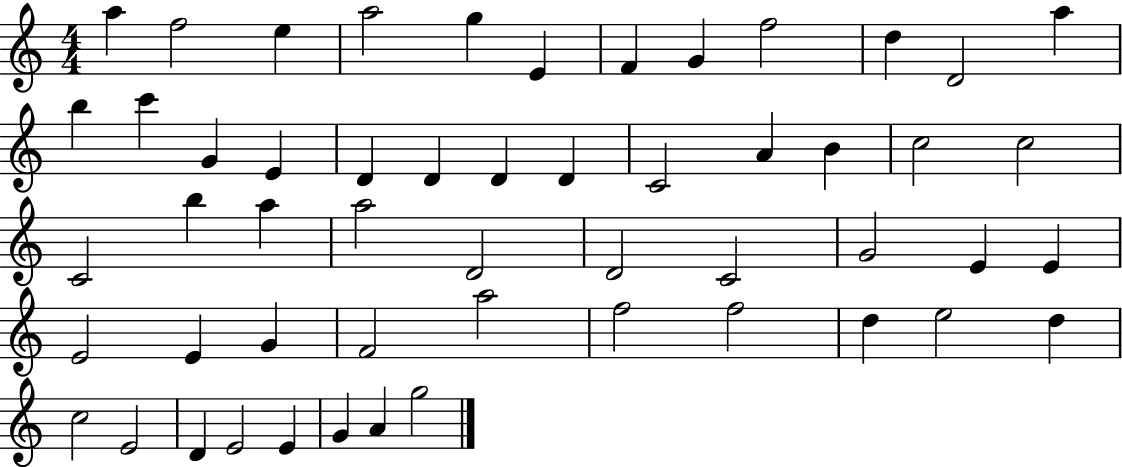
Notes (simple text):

A5/q F5/h E5/q A5/h G5/q E4/q F4/q G4/q F5/h D5/q D4/h A5/q B5/q C6/q G4/q E4/q D4/q D4/q D4/q D4/q C4/h A4/q B4/q C5/h C5/h C4/h B5/q A5/q A5/h D4/h D4/h C4/h G4/h E4/q E4/q E4/h E4/q G4/q F4/h A5/h F5/h F5/h D5/q E5/h D5/q C5/h E4/h D4/q E4/h E4/q G4/q A4/q G5/h